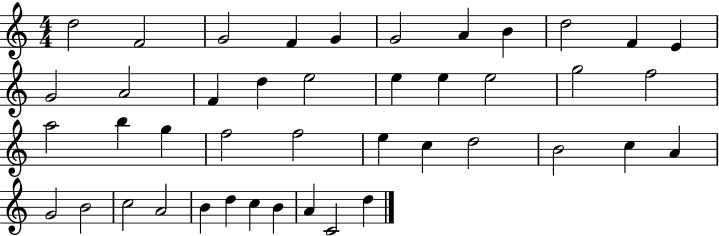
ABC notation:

X:1
T:
M:4/4
L:1/8
K:C
d4 F4 | G4 F2 G2 | G4 A2 B2 | d4 F2 E2 |
G4 A4 | F2 d2 e4 | e2 e2 e4 | g4 f4 |
a4 b2 g2 | f4 f4 | e2 c2 d4 | B4 c2 A2 |
G4 B4 | c4 A4 | B2 d2 c2 B2 | A2 C4 d2 |]